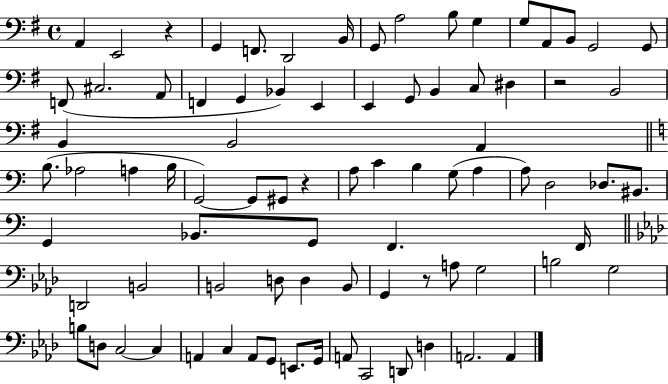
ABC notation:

X:1
T:
M:C
L:1/8
K:G clef=bass
A,,2 E,,4 z2 | G,,2 =F,,3/2 D,,4 B,,/2 | G,, A,4 B, G,2 | G, A,, B,, G,,4 G,, |
(=F,, ^C,6 A,, | =F,,2 G,,2 _B,,2) E,,2 | E,,2 G,, B,,2 C, ^D,2 | z4 B,,4 |
B,,2 B,,4 A,,2 ||
K:Am clef=bass
(B,3/2 _A,4 =A,2 B,/2 | G,,4-) G,, ^G,, z2 | A, C2 B,2 (G, A,2 | A,) D,4 _D,3/2 ^B,,3/2 |
G,,2 _B,,3/2 G,, F,,3 F,,/2 ||
K:Ab clef=bass
=D,,4 =B,,4 | =B,,4 =D, =D,2 =B,, | G,,2 z =A, G,4 | =B,4 G,4 |
=B, =D, C,4- C,2 | =A,,2 C,2 =A,, G,, =E,,3/2 G,,/2 | =A,, C,,4 =D,, =D,2 | =A,,6 =A,,2 |]